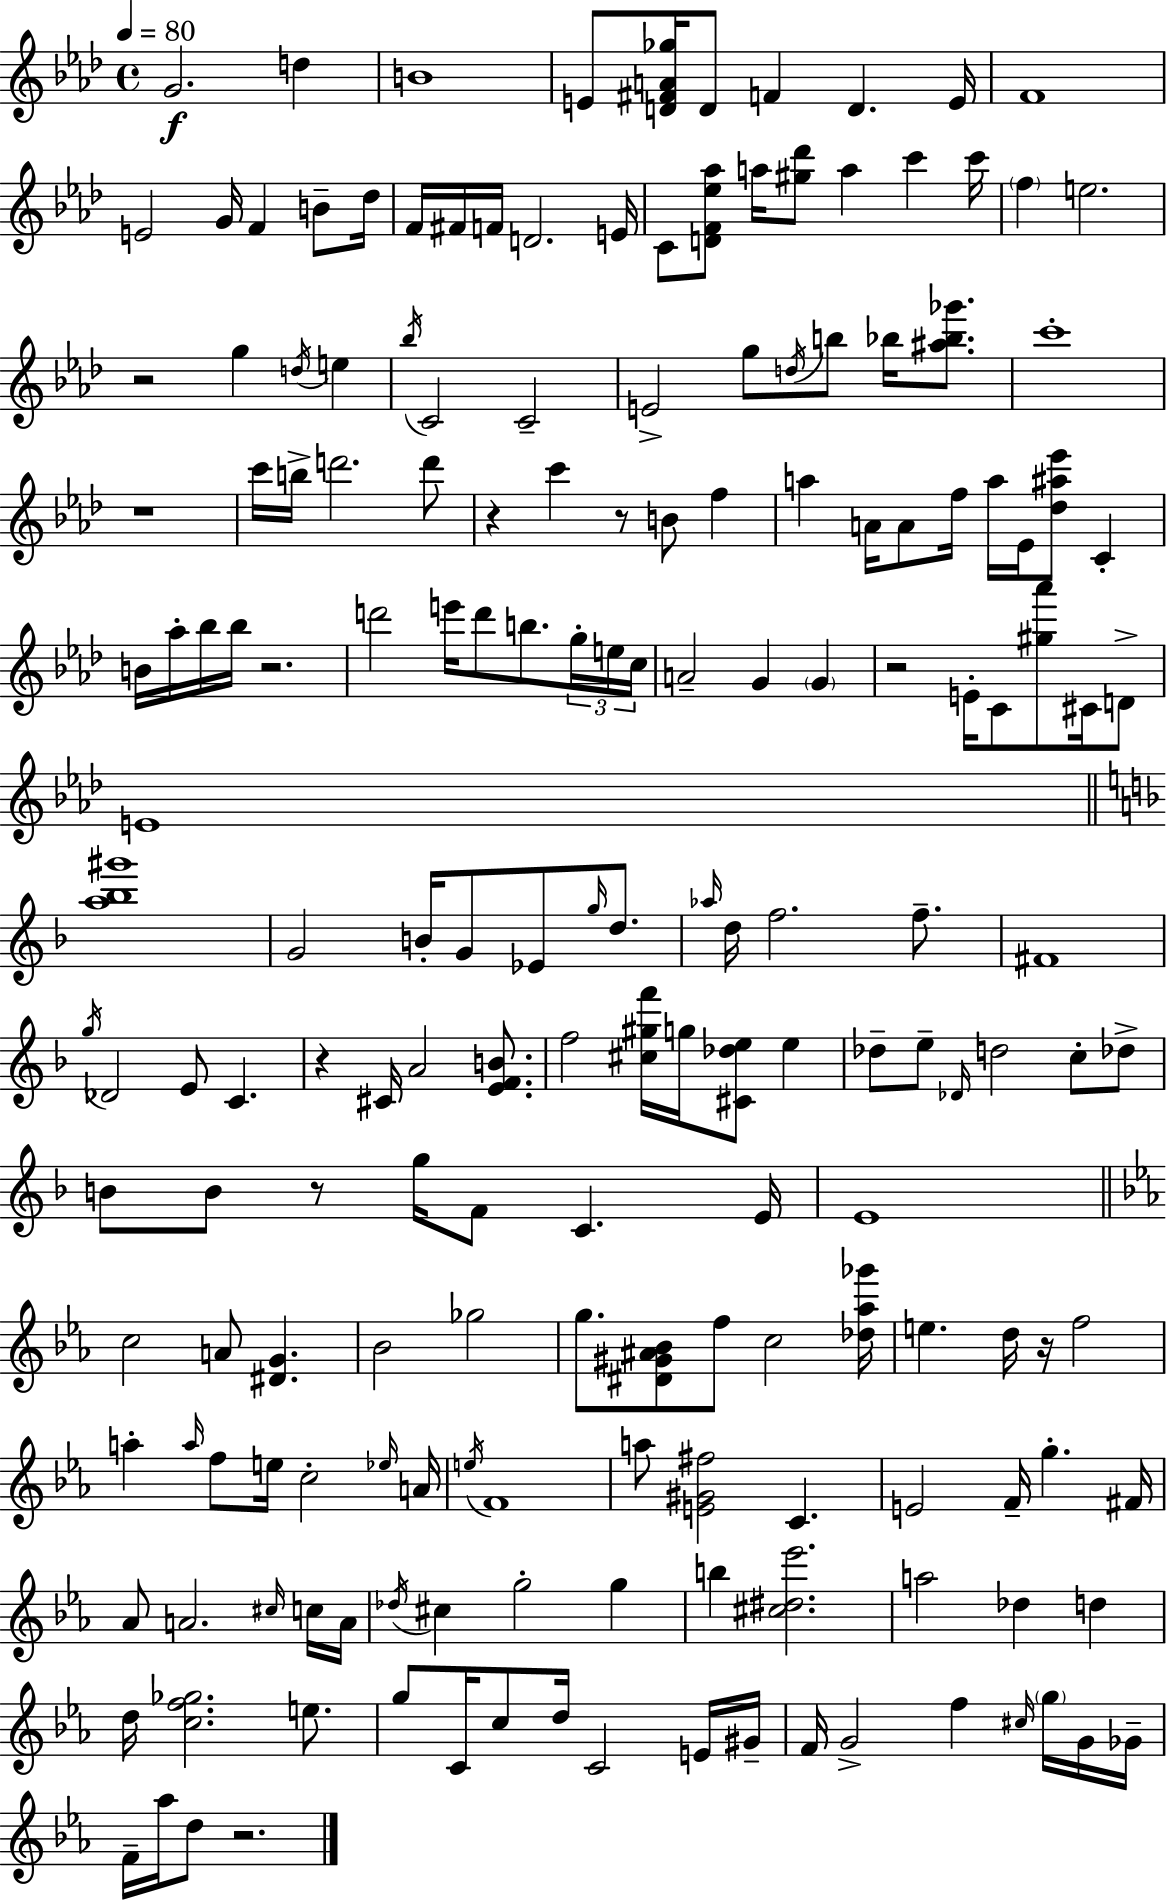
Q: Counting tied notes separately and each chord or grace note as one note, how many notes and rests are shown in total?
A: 187